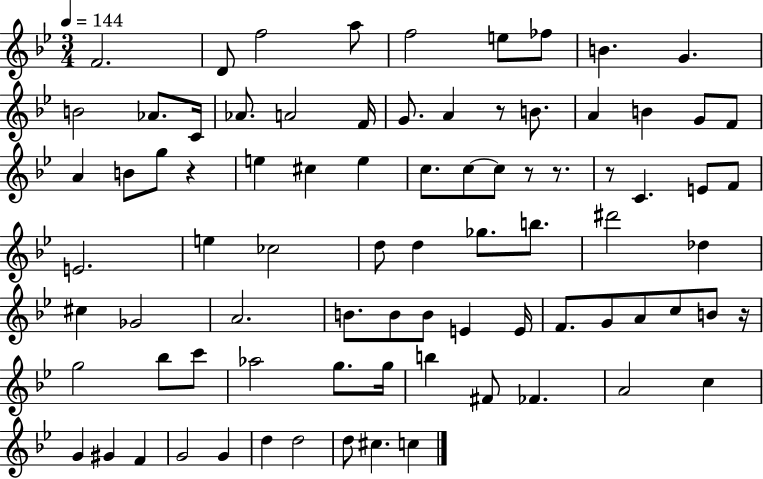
F4/h. D4/e F5/h A5/e F5/h E5/e Fb5/e B4/q. G4/q. B4/h Ab4/e. C4/s Ab4/e. A4/h F4/s G4/e. A4/q R/e B4/e. A4/q B4/q G4/e F4/e A4/q B4/e G5/e R/q E5/q C#5/q E5/q C5/e. C5/e C5/e R/e R/e. R/e C4/q. E4/e F4/e E4/h. E5/q Cb5/h D5/e D5/q Gb5/e. B5/e. D#6/h Db5/q C#5/q Gb4/h A4/h. B4/e. B4/e B4/e E4/q E4/s F4/e. G4/e A4/e C5/e B4/e R/s G5/h Bb5/e C6/e Ab5/h G5/e. G5/s B5/q F#4/e Fb4/q. A4/h C5/q G4/q G#4/q F4/q G4/h G4/q D5/q D5/h D5/e C#5/q. C5/q